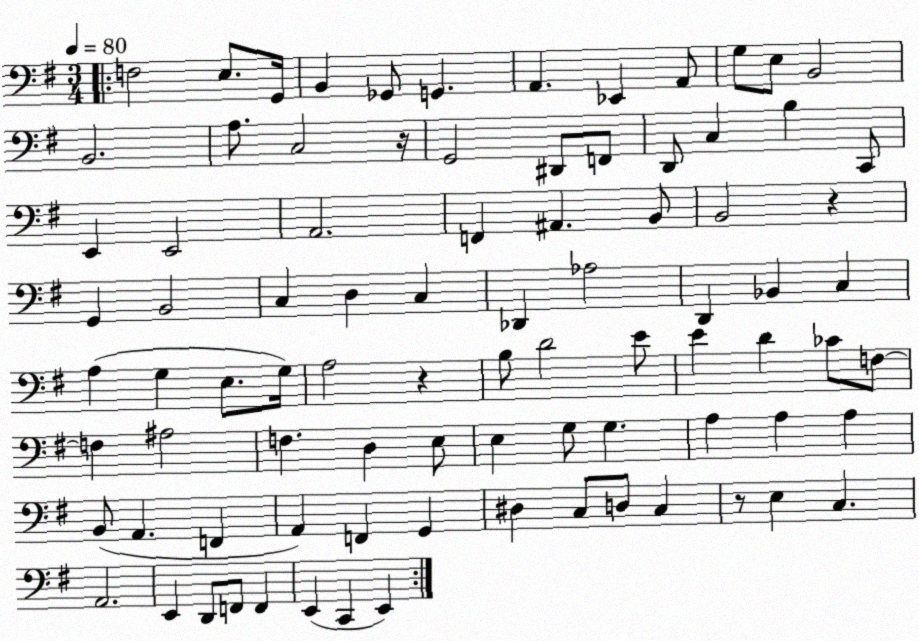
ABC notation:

X:1
T:
M:3/4
L:1/8
Q:1/4=80
K:G clef=bass
|: =F,4 E,3/2 G,,/2 | B,,2 _G,, =G,,3 | A,,3 _E,,2 A,, | G, E, B,,4 |
B,,6 | A,3/2 C,4 z/2 | G,,4 ^D,, =F,, | D,, C,2 B,2 C,, |
E,,2 E,,4 | A,,6 | =F,,2 ^A,,3 B,, | B,,4 z2 |
G,,2 B,,4 | C,2 D,2 C,2 | _D,,2 _A,4 | D,,2 _B,,2 C,2 |
(A,2 G,2 E,3/2 G,/2) | A,4 z2 | B, D4 E | E2 D2 _C =F,- |
=F,2 ^A,4 | =F,3 D,2 E, | E,2 G, G,3 | A,2 A,2 A,2 |
(B,, A,,3 =F,,2 | A,,2) =F,,2 G,,2 | ^D,2 C, =D, C,2 | z E,2 C,3 |
A,,6 | E,,2 D,, =F,, =F,,2 | (E,,2 C,,2 E,,2) :|